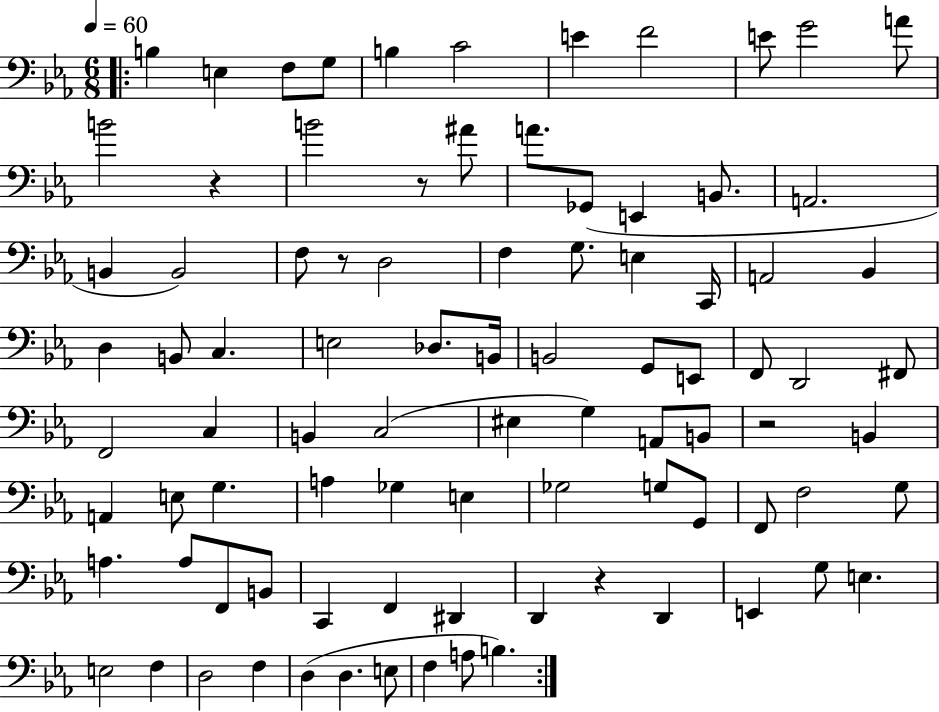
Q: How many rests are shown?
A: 5